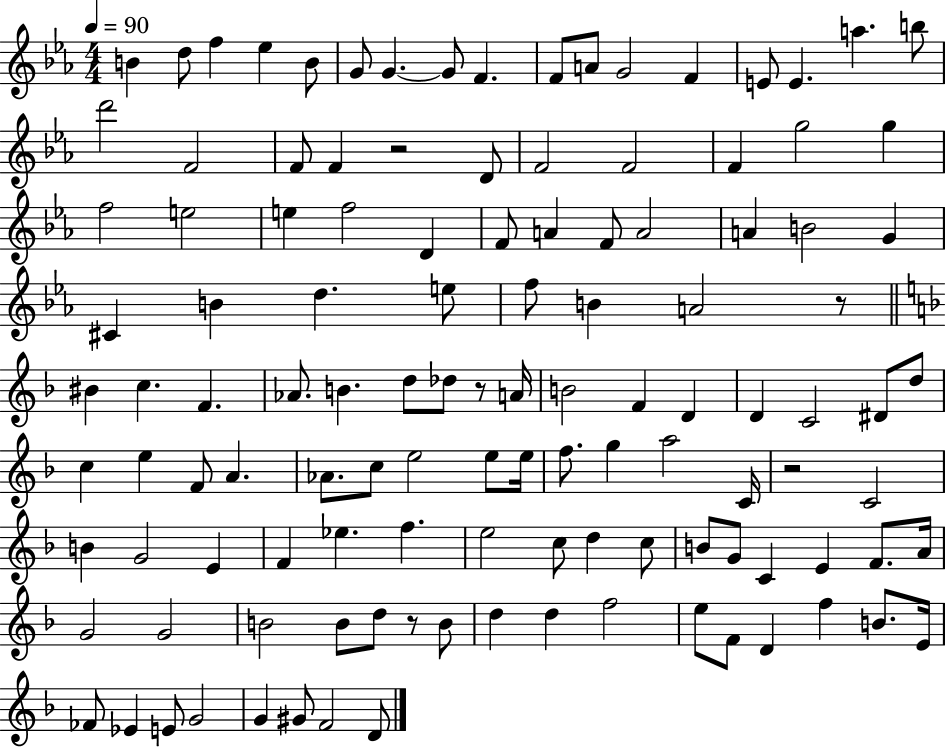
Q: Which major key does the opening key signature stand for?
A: Eb major